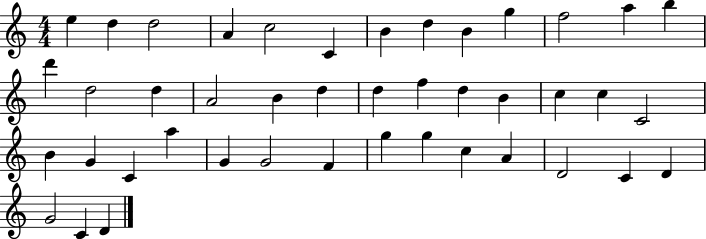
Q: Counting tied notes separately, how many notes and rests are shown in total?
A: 43